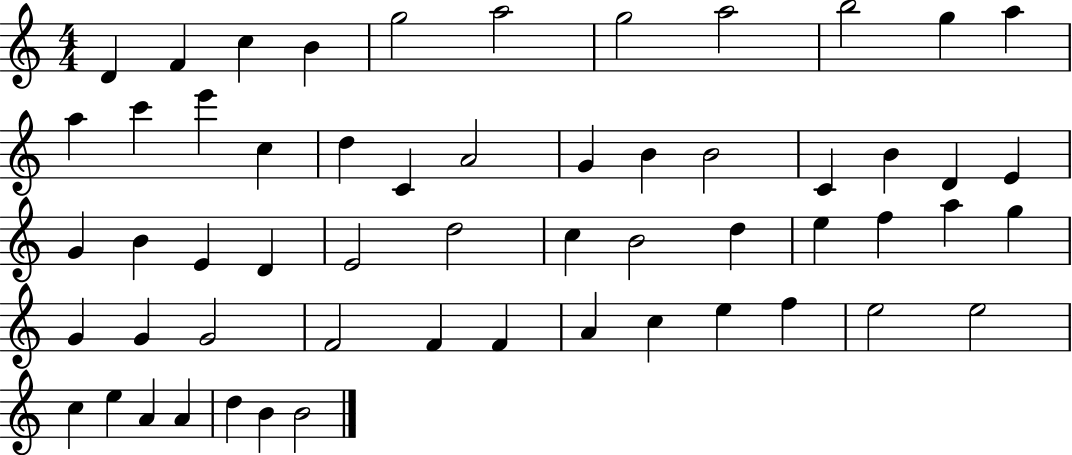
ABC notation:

X:1
T:
M:4/4
L:1/8
K:C
D2 F2 c2 B2 | g4 a4 | g4 a4 | b4 g2 a2 |
a2 c'2 e'2 c2 | d2 C2 A4 | G2 B2 B4 | C2 B2 D2 E2 |
G2 B2 E2 D2 | E4 d4 | c2 B4 d2 | e2 f2 a2 g2 |
G2 G2 G4 | F4 F2 F2 | A2 c2 e2 f2 | e4 e4 |
c2 e2 A2 A2 | d2 B2 B4 |]